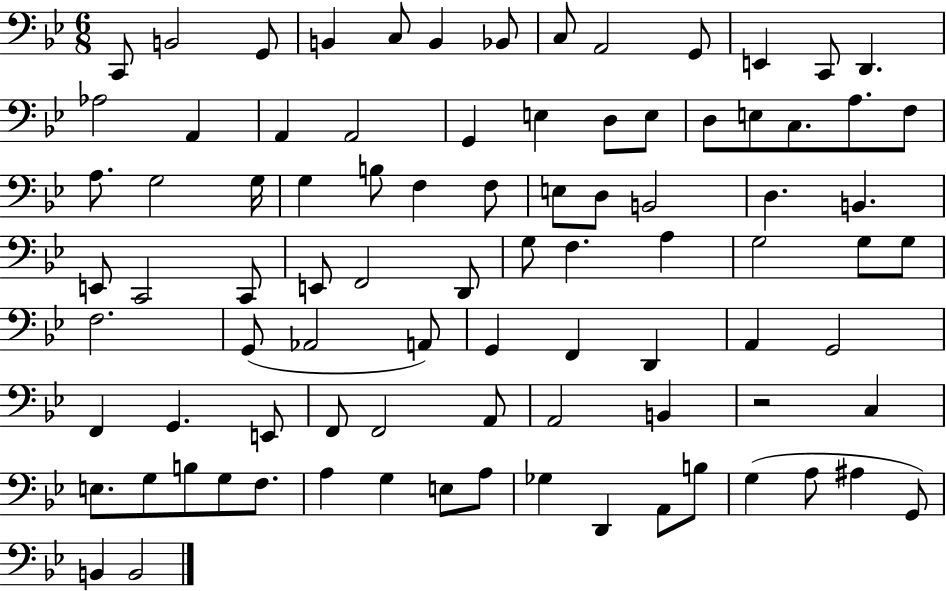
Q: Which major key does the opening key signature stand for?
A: Bb major